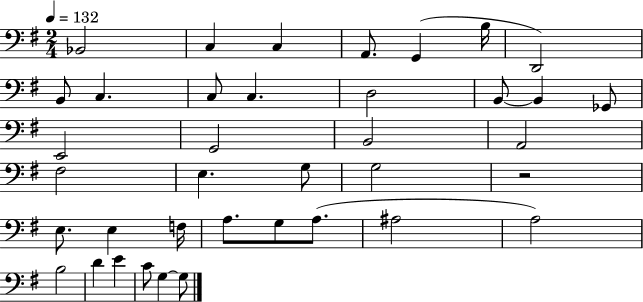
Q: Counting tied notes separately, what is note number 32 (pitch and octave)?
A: B3